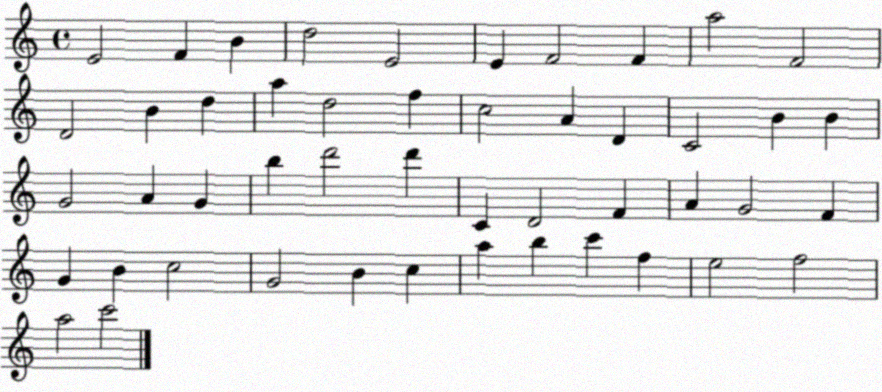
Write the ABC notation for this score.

X:1
T:
M:C
L:1/8
K:C
E4 F2 B2 | d4 E4 | E2 F4 F2 | a4 F4 |
D4 B2 d2 | a2 d4 f2 | c4 A2 D2 | C4 B2 B2 |
G4 A2 G2 | b2 d'4 d'2 | C2 D4 F2 | A2 G4 F2 |
G2 B2 c4 | G4 B2 c2 | a2 b2 c'2 f2 | e4 f4 |
a4 c'4 |]